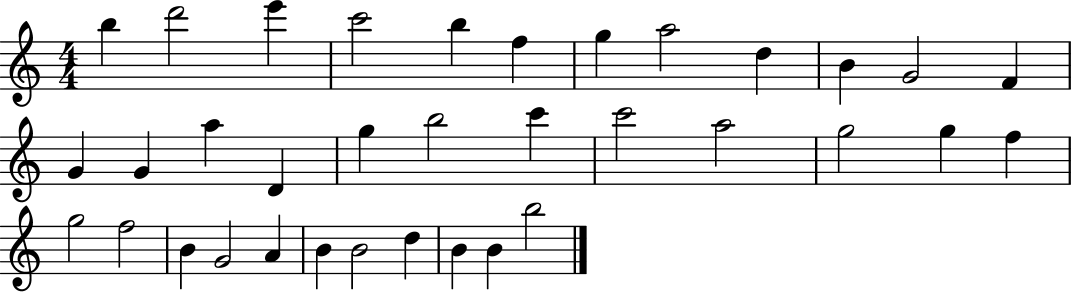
{
  \clef treble
  \numericTimeSignature
  \time 4/4
  \key c \major
  b''4 d'''2 e'''4 | c'''2 b''4 f''4 | g''4 a''2 d''4 | b'4 g'2 f'4 | \break g'4 g'4 a''4 d'4 | g''4 b''2 c'''4 | c'''2 a''2 | g''2 g''4 f''4 | \break g''2 f''2 | b'4 g'2 a'4 | b'4 b'2 d''4 | b'4 b'4 b''2 | \break \bar "|."
}